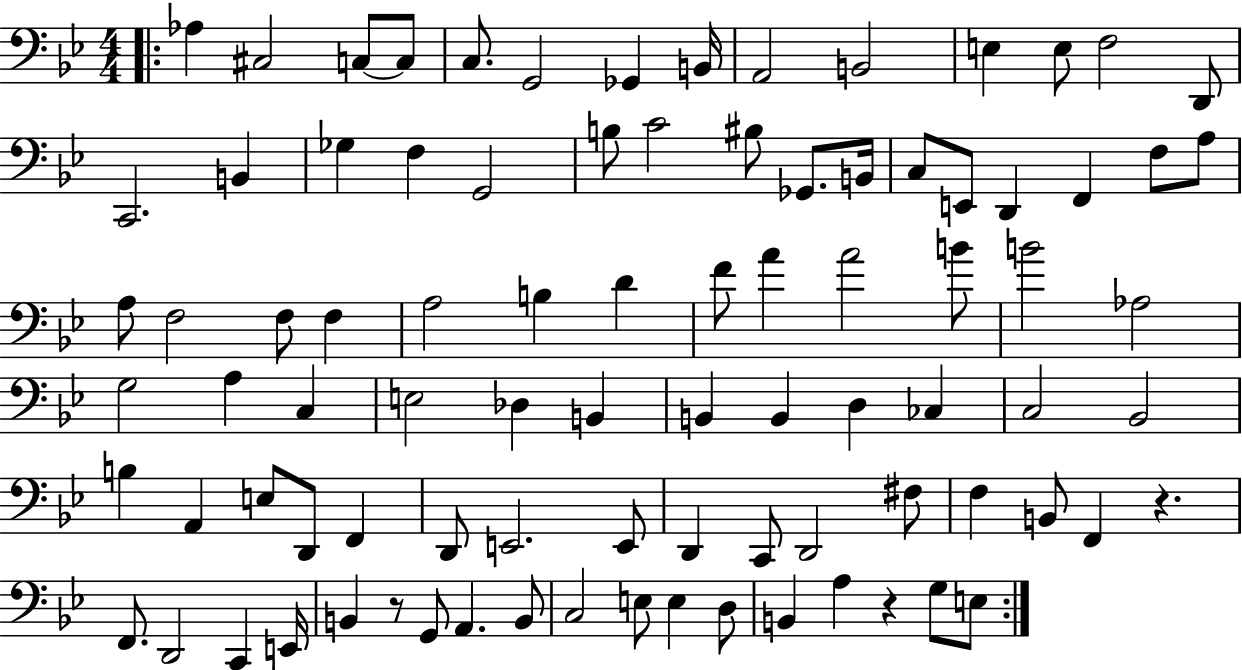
X:1
T:
M:4/4
L:1/8
K:Bb clef=bass
|: _A,2 ^C,4 =C,- =C, | C,3/2 G,,4 _G,,2 =B,,/2 | A,,4 =B,,4 | =E,2 =E, F,4 D,, |
C,,6 =B,,2 | _G,2 F,2 =G,,4 | =B, C4 ^B, _G,,3/2 =B,,/2 | C, =E,, D,,2 F,,2 F, A, |
A, F,4 F, F,2 | A,4 =B,2 D2 | F A2 A4 =B | =B4 _A,4 |
G,4 A,2 C,2 | =E,4 _D,2 =B,,2 | =B,,2 =B,,2 D,2 _C,2 | C,4 B,,4 |
=B,2 A,,2 =E, D,, F,,2 | D,, =E,,6 =E,, | D,,2 C,, D,,4 ^F, | F,2 =B,, F,,2 z3 |
F,,3/2 D,,4 C,,2 =E,,/2 | =B,,2 z G,, A,,3 =B,, | C,4 =E, =E,2 D, | =B,,2 A,2 z2 G, =E, :|